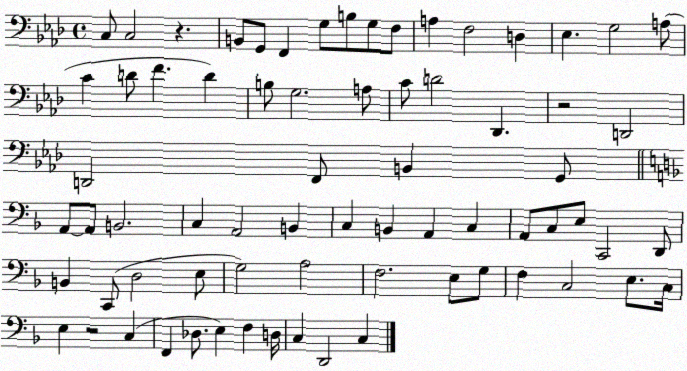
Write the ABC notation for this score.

X:1
T:
M:C
L:1/8
K:Ab clef=bass
C, C,4 z3 | =B,, G,, F,,2 G, =B, G, F, | =A,2 F,4 =D,2 | E,3 G,4 (=A, |
C2 =D F3 =D2) | =B, G,6 =A, | C =D4 _D,,3 | z4 =D,,4 |
=D,,4 F,, =B,,2 G,, ||
K:Dm clef=bass
A,,- A,, =B,,6 | C,2 A,,4 =B,,2 | C,2 =B,,2 A,,2 C,2 | A,, C, E, C,,4 D,, |
=B,,2 (C,, D,4 E, | G,4) A,4 | F,6 E, G, | F,2 C,4 E,3/2 C,/2 |
E,2 z4 (C,2 | F,,2 _D,3/2 E,2) F,2 =D,/2 | C,2 D,,4 C,2 |]